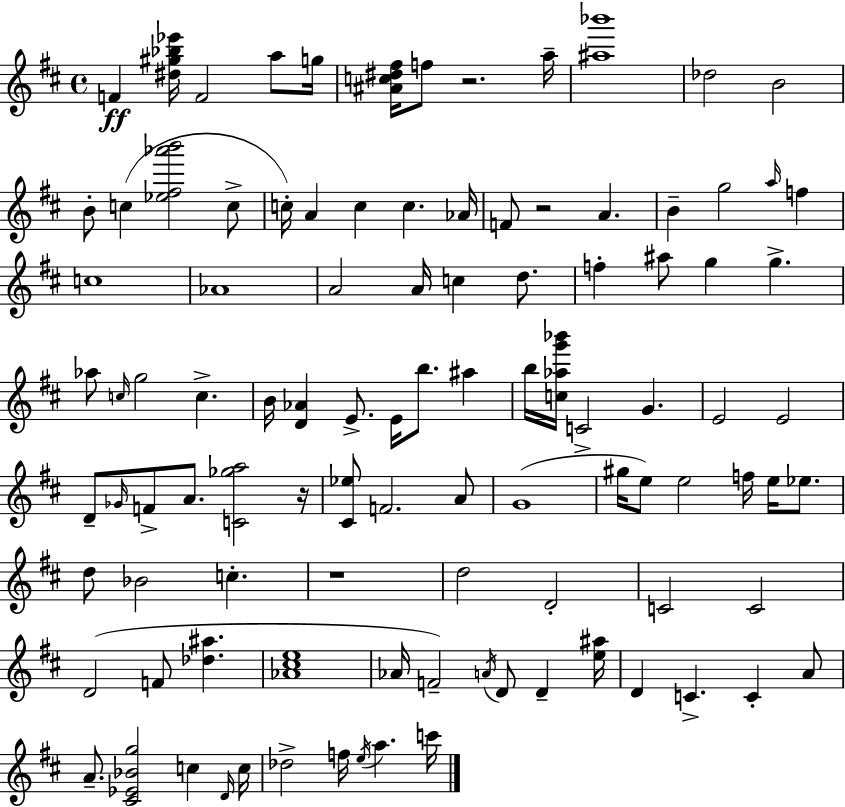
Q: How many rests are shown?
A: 4